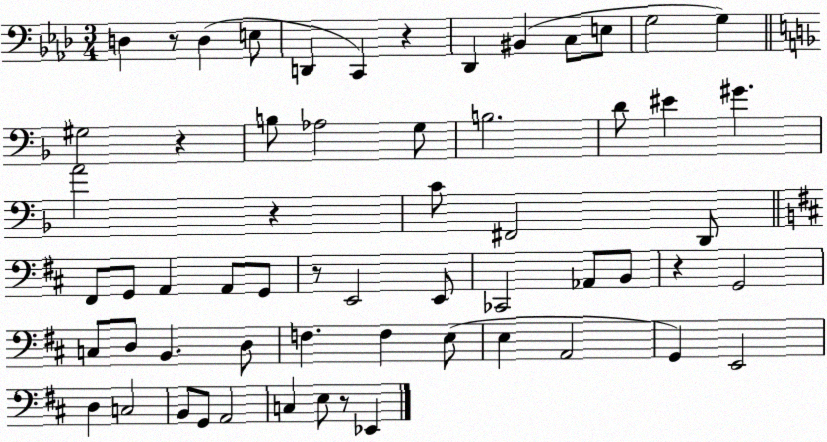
X:1
T:
M:3/4
L:1/8
K:Ab clef=bass
=D,2 z (=D,2 =E, | =D,,2 C,,2) z2 | D,,2 (^B,,2 C, =E, | G,4 G,2) ||
K:F clef=bass
^G,4 z2 | =B, _A,4 G, | =B,6 | D ^E2 ^G3 |
A4 z2 | C ^F,,4 D,, ||
K:D clef=bass
F,, G,, A,,2 A,, G,, | z E,,4 E,, | _C,,4 _A,, B,, | z2 G,,4 |
=C, D, B,,3 D, | =F,3 =F,2 (E, | E,2 A,,4 | G,,2) E,,4 |
D,2 =C,4 | B,, G,, A,,4 | =C,2 E, z _E,,2 |]